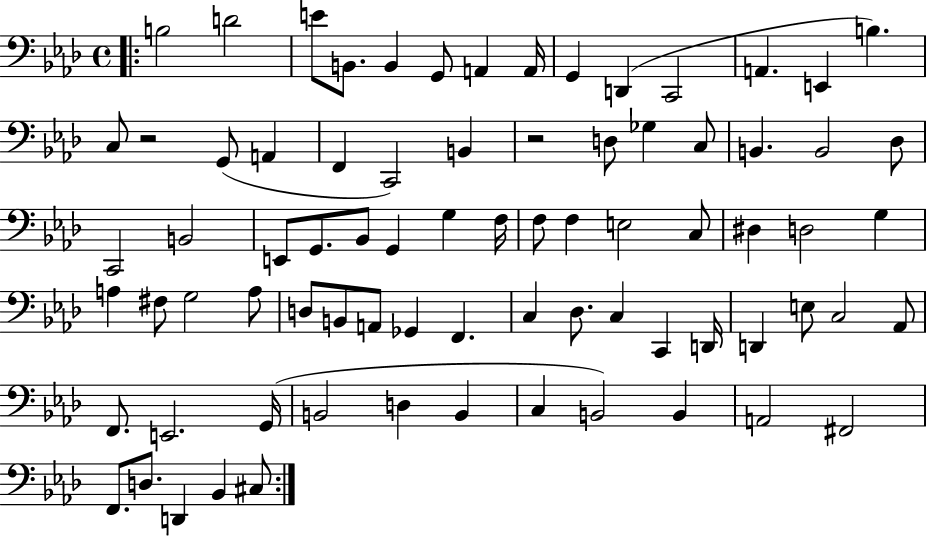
X:1
T:
M:C
L:1/8
K:Ab clef=bass
|: =B,4 =D4 | =E =B,,3/2 =B,,2 G,, =A,,2 =A,,/2 | G,,2 (=D,,2 C,,4 | =A,,3 =E,,2 =B,3) |
C, z4 (G,, =A,,2 | F,,2 C,,4) =B,,2 | z4 =D, _G,2 C, | =B,,3 =B,,4 D, |
C,,4 =B,,4 | =E,, G,,3/2 B,, G,,2 G,2 F,/2 | F, F,2 =E,4 C, | ^D,2 =D,4 G,2 |
=A,2 ^F, G,4 =A, | =D, =B,, =A,, _G,,2 F,,3 | C,2 D,3/2 C,2 C,,2 =D,,/2 | =D,,2 =E, C,4 A,, |
F,,3/2 =E,,6 (G,,/2 | =B,,4 =D,2 =B,,2 | C,2 =B,,4) =B,,2 | =A,,4 ^F,,4 |
F,,3/2 =D,3/2 =D,,2 B,,2 ^C, :|